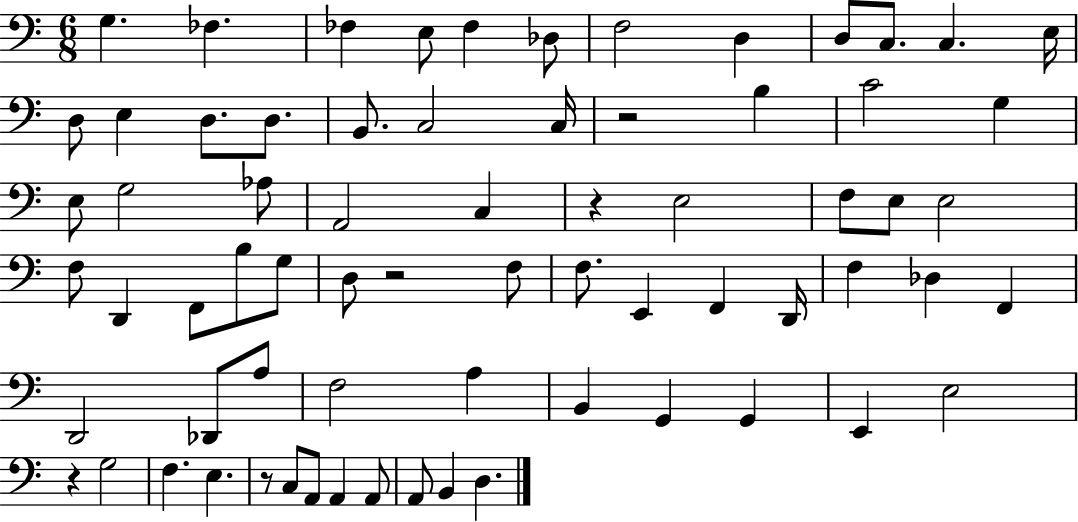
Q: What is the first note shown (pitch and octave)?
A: G3